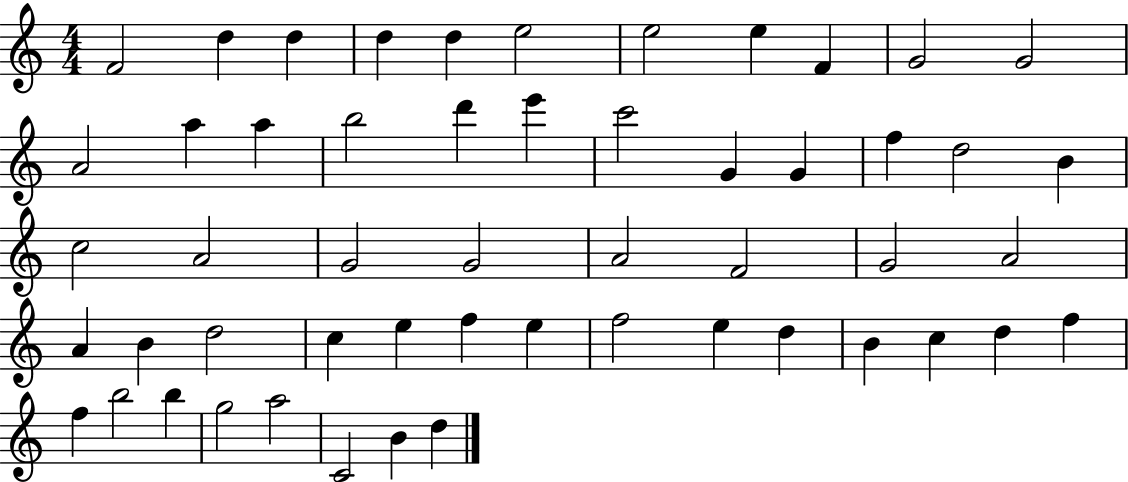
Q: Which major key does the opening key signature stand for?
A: C major